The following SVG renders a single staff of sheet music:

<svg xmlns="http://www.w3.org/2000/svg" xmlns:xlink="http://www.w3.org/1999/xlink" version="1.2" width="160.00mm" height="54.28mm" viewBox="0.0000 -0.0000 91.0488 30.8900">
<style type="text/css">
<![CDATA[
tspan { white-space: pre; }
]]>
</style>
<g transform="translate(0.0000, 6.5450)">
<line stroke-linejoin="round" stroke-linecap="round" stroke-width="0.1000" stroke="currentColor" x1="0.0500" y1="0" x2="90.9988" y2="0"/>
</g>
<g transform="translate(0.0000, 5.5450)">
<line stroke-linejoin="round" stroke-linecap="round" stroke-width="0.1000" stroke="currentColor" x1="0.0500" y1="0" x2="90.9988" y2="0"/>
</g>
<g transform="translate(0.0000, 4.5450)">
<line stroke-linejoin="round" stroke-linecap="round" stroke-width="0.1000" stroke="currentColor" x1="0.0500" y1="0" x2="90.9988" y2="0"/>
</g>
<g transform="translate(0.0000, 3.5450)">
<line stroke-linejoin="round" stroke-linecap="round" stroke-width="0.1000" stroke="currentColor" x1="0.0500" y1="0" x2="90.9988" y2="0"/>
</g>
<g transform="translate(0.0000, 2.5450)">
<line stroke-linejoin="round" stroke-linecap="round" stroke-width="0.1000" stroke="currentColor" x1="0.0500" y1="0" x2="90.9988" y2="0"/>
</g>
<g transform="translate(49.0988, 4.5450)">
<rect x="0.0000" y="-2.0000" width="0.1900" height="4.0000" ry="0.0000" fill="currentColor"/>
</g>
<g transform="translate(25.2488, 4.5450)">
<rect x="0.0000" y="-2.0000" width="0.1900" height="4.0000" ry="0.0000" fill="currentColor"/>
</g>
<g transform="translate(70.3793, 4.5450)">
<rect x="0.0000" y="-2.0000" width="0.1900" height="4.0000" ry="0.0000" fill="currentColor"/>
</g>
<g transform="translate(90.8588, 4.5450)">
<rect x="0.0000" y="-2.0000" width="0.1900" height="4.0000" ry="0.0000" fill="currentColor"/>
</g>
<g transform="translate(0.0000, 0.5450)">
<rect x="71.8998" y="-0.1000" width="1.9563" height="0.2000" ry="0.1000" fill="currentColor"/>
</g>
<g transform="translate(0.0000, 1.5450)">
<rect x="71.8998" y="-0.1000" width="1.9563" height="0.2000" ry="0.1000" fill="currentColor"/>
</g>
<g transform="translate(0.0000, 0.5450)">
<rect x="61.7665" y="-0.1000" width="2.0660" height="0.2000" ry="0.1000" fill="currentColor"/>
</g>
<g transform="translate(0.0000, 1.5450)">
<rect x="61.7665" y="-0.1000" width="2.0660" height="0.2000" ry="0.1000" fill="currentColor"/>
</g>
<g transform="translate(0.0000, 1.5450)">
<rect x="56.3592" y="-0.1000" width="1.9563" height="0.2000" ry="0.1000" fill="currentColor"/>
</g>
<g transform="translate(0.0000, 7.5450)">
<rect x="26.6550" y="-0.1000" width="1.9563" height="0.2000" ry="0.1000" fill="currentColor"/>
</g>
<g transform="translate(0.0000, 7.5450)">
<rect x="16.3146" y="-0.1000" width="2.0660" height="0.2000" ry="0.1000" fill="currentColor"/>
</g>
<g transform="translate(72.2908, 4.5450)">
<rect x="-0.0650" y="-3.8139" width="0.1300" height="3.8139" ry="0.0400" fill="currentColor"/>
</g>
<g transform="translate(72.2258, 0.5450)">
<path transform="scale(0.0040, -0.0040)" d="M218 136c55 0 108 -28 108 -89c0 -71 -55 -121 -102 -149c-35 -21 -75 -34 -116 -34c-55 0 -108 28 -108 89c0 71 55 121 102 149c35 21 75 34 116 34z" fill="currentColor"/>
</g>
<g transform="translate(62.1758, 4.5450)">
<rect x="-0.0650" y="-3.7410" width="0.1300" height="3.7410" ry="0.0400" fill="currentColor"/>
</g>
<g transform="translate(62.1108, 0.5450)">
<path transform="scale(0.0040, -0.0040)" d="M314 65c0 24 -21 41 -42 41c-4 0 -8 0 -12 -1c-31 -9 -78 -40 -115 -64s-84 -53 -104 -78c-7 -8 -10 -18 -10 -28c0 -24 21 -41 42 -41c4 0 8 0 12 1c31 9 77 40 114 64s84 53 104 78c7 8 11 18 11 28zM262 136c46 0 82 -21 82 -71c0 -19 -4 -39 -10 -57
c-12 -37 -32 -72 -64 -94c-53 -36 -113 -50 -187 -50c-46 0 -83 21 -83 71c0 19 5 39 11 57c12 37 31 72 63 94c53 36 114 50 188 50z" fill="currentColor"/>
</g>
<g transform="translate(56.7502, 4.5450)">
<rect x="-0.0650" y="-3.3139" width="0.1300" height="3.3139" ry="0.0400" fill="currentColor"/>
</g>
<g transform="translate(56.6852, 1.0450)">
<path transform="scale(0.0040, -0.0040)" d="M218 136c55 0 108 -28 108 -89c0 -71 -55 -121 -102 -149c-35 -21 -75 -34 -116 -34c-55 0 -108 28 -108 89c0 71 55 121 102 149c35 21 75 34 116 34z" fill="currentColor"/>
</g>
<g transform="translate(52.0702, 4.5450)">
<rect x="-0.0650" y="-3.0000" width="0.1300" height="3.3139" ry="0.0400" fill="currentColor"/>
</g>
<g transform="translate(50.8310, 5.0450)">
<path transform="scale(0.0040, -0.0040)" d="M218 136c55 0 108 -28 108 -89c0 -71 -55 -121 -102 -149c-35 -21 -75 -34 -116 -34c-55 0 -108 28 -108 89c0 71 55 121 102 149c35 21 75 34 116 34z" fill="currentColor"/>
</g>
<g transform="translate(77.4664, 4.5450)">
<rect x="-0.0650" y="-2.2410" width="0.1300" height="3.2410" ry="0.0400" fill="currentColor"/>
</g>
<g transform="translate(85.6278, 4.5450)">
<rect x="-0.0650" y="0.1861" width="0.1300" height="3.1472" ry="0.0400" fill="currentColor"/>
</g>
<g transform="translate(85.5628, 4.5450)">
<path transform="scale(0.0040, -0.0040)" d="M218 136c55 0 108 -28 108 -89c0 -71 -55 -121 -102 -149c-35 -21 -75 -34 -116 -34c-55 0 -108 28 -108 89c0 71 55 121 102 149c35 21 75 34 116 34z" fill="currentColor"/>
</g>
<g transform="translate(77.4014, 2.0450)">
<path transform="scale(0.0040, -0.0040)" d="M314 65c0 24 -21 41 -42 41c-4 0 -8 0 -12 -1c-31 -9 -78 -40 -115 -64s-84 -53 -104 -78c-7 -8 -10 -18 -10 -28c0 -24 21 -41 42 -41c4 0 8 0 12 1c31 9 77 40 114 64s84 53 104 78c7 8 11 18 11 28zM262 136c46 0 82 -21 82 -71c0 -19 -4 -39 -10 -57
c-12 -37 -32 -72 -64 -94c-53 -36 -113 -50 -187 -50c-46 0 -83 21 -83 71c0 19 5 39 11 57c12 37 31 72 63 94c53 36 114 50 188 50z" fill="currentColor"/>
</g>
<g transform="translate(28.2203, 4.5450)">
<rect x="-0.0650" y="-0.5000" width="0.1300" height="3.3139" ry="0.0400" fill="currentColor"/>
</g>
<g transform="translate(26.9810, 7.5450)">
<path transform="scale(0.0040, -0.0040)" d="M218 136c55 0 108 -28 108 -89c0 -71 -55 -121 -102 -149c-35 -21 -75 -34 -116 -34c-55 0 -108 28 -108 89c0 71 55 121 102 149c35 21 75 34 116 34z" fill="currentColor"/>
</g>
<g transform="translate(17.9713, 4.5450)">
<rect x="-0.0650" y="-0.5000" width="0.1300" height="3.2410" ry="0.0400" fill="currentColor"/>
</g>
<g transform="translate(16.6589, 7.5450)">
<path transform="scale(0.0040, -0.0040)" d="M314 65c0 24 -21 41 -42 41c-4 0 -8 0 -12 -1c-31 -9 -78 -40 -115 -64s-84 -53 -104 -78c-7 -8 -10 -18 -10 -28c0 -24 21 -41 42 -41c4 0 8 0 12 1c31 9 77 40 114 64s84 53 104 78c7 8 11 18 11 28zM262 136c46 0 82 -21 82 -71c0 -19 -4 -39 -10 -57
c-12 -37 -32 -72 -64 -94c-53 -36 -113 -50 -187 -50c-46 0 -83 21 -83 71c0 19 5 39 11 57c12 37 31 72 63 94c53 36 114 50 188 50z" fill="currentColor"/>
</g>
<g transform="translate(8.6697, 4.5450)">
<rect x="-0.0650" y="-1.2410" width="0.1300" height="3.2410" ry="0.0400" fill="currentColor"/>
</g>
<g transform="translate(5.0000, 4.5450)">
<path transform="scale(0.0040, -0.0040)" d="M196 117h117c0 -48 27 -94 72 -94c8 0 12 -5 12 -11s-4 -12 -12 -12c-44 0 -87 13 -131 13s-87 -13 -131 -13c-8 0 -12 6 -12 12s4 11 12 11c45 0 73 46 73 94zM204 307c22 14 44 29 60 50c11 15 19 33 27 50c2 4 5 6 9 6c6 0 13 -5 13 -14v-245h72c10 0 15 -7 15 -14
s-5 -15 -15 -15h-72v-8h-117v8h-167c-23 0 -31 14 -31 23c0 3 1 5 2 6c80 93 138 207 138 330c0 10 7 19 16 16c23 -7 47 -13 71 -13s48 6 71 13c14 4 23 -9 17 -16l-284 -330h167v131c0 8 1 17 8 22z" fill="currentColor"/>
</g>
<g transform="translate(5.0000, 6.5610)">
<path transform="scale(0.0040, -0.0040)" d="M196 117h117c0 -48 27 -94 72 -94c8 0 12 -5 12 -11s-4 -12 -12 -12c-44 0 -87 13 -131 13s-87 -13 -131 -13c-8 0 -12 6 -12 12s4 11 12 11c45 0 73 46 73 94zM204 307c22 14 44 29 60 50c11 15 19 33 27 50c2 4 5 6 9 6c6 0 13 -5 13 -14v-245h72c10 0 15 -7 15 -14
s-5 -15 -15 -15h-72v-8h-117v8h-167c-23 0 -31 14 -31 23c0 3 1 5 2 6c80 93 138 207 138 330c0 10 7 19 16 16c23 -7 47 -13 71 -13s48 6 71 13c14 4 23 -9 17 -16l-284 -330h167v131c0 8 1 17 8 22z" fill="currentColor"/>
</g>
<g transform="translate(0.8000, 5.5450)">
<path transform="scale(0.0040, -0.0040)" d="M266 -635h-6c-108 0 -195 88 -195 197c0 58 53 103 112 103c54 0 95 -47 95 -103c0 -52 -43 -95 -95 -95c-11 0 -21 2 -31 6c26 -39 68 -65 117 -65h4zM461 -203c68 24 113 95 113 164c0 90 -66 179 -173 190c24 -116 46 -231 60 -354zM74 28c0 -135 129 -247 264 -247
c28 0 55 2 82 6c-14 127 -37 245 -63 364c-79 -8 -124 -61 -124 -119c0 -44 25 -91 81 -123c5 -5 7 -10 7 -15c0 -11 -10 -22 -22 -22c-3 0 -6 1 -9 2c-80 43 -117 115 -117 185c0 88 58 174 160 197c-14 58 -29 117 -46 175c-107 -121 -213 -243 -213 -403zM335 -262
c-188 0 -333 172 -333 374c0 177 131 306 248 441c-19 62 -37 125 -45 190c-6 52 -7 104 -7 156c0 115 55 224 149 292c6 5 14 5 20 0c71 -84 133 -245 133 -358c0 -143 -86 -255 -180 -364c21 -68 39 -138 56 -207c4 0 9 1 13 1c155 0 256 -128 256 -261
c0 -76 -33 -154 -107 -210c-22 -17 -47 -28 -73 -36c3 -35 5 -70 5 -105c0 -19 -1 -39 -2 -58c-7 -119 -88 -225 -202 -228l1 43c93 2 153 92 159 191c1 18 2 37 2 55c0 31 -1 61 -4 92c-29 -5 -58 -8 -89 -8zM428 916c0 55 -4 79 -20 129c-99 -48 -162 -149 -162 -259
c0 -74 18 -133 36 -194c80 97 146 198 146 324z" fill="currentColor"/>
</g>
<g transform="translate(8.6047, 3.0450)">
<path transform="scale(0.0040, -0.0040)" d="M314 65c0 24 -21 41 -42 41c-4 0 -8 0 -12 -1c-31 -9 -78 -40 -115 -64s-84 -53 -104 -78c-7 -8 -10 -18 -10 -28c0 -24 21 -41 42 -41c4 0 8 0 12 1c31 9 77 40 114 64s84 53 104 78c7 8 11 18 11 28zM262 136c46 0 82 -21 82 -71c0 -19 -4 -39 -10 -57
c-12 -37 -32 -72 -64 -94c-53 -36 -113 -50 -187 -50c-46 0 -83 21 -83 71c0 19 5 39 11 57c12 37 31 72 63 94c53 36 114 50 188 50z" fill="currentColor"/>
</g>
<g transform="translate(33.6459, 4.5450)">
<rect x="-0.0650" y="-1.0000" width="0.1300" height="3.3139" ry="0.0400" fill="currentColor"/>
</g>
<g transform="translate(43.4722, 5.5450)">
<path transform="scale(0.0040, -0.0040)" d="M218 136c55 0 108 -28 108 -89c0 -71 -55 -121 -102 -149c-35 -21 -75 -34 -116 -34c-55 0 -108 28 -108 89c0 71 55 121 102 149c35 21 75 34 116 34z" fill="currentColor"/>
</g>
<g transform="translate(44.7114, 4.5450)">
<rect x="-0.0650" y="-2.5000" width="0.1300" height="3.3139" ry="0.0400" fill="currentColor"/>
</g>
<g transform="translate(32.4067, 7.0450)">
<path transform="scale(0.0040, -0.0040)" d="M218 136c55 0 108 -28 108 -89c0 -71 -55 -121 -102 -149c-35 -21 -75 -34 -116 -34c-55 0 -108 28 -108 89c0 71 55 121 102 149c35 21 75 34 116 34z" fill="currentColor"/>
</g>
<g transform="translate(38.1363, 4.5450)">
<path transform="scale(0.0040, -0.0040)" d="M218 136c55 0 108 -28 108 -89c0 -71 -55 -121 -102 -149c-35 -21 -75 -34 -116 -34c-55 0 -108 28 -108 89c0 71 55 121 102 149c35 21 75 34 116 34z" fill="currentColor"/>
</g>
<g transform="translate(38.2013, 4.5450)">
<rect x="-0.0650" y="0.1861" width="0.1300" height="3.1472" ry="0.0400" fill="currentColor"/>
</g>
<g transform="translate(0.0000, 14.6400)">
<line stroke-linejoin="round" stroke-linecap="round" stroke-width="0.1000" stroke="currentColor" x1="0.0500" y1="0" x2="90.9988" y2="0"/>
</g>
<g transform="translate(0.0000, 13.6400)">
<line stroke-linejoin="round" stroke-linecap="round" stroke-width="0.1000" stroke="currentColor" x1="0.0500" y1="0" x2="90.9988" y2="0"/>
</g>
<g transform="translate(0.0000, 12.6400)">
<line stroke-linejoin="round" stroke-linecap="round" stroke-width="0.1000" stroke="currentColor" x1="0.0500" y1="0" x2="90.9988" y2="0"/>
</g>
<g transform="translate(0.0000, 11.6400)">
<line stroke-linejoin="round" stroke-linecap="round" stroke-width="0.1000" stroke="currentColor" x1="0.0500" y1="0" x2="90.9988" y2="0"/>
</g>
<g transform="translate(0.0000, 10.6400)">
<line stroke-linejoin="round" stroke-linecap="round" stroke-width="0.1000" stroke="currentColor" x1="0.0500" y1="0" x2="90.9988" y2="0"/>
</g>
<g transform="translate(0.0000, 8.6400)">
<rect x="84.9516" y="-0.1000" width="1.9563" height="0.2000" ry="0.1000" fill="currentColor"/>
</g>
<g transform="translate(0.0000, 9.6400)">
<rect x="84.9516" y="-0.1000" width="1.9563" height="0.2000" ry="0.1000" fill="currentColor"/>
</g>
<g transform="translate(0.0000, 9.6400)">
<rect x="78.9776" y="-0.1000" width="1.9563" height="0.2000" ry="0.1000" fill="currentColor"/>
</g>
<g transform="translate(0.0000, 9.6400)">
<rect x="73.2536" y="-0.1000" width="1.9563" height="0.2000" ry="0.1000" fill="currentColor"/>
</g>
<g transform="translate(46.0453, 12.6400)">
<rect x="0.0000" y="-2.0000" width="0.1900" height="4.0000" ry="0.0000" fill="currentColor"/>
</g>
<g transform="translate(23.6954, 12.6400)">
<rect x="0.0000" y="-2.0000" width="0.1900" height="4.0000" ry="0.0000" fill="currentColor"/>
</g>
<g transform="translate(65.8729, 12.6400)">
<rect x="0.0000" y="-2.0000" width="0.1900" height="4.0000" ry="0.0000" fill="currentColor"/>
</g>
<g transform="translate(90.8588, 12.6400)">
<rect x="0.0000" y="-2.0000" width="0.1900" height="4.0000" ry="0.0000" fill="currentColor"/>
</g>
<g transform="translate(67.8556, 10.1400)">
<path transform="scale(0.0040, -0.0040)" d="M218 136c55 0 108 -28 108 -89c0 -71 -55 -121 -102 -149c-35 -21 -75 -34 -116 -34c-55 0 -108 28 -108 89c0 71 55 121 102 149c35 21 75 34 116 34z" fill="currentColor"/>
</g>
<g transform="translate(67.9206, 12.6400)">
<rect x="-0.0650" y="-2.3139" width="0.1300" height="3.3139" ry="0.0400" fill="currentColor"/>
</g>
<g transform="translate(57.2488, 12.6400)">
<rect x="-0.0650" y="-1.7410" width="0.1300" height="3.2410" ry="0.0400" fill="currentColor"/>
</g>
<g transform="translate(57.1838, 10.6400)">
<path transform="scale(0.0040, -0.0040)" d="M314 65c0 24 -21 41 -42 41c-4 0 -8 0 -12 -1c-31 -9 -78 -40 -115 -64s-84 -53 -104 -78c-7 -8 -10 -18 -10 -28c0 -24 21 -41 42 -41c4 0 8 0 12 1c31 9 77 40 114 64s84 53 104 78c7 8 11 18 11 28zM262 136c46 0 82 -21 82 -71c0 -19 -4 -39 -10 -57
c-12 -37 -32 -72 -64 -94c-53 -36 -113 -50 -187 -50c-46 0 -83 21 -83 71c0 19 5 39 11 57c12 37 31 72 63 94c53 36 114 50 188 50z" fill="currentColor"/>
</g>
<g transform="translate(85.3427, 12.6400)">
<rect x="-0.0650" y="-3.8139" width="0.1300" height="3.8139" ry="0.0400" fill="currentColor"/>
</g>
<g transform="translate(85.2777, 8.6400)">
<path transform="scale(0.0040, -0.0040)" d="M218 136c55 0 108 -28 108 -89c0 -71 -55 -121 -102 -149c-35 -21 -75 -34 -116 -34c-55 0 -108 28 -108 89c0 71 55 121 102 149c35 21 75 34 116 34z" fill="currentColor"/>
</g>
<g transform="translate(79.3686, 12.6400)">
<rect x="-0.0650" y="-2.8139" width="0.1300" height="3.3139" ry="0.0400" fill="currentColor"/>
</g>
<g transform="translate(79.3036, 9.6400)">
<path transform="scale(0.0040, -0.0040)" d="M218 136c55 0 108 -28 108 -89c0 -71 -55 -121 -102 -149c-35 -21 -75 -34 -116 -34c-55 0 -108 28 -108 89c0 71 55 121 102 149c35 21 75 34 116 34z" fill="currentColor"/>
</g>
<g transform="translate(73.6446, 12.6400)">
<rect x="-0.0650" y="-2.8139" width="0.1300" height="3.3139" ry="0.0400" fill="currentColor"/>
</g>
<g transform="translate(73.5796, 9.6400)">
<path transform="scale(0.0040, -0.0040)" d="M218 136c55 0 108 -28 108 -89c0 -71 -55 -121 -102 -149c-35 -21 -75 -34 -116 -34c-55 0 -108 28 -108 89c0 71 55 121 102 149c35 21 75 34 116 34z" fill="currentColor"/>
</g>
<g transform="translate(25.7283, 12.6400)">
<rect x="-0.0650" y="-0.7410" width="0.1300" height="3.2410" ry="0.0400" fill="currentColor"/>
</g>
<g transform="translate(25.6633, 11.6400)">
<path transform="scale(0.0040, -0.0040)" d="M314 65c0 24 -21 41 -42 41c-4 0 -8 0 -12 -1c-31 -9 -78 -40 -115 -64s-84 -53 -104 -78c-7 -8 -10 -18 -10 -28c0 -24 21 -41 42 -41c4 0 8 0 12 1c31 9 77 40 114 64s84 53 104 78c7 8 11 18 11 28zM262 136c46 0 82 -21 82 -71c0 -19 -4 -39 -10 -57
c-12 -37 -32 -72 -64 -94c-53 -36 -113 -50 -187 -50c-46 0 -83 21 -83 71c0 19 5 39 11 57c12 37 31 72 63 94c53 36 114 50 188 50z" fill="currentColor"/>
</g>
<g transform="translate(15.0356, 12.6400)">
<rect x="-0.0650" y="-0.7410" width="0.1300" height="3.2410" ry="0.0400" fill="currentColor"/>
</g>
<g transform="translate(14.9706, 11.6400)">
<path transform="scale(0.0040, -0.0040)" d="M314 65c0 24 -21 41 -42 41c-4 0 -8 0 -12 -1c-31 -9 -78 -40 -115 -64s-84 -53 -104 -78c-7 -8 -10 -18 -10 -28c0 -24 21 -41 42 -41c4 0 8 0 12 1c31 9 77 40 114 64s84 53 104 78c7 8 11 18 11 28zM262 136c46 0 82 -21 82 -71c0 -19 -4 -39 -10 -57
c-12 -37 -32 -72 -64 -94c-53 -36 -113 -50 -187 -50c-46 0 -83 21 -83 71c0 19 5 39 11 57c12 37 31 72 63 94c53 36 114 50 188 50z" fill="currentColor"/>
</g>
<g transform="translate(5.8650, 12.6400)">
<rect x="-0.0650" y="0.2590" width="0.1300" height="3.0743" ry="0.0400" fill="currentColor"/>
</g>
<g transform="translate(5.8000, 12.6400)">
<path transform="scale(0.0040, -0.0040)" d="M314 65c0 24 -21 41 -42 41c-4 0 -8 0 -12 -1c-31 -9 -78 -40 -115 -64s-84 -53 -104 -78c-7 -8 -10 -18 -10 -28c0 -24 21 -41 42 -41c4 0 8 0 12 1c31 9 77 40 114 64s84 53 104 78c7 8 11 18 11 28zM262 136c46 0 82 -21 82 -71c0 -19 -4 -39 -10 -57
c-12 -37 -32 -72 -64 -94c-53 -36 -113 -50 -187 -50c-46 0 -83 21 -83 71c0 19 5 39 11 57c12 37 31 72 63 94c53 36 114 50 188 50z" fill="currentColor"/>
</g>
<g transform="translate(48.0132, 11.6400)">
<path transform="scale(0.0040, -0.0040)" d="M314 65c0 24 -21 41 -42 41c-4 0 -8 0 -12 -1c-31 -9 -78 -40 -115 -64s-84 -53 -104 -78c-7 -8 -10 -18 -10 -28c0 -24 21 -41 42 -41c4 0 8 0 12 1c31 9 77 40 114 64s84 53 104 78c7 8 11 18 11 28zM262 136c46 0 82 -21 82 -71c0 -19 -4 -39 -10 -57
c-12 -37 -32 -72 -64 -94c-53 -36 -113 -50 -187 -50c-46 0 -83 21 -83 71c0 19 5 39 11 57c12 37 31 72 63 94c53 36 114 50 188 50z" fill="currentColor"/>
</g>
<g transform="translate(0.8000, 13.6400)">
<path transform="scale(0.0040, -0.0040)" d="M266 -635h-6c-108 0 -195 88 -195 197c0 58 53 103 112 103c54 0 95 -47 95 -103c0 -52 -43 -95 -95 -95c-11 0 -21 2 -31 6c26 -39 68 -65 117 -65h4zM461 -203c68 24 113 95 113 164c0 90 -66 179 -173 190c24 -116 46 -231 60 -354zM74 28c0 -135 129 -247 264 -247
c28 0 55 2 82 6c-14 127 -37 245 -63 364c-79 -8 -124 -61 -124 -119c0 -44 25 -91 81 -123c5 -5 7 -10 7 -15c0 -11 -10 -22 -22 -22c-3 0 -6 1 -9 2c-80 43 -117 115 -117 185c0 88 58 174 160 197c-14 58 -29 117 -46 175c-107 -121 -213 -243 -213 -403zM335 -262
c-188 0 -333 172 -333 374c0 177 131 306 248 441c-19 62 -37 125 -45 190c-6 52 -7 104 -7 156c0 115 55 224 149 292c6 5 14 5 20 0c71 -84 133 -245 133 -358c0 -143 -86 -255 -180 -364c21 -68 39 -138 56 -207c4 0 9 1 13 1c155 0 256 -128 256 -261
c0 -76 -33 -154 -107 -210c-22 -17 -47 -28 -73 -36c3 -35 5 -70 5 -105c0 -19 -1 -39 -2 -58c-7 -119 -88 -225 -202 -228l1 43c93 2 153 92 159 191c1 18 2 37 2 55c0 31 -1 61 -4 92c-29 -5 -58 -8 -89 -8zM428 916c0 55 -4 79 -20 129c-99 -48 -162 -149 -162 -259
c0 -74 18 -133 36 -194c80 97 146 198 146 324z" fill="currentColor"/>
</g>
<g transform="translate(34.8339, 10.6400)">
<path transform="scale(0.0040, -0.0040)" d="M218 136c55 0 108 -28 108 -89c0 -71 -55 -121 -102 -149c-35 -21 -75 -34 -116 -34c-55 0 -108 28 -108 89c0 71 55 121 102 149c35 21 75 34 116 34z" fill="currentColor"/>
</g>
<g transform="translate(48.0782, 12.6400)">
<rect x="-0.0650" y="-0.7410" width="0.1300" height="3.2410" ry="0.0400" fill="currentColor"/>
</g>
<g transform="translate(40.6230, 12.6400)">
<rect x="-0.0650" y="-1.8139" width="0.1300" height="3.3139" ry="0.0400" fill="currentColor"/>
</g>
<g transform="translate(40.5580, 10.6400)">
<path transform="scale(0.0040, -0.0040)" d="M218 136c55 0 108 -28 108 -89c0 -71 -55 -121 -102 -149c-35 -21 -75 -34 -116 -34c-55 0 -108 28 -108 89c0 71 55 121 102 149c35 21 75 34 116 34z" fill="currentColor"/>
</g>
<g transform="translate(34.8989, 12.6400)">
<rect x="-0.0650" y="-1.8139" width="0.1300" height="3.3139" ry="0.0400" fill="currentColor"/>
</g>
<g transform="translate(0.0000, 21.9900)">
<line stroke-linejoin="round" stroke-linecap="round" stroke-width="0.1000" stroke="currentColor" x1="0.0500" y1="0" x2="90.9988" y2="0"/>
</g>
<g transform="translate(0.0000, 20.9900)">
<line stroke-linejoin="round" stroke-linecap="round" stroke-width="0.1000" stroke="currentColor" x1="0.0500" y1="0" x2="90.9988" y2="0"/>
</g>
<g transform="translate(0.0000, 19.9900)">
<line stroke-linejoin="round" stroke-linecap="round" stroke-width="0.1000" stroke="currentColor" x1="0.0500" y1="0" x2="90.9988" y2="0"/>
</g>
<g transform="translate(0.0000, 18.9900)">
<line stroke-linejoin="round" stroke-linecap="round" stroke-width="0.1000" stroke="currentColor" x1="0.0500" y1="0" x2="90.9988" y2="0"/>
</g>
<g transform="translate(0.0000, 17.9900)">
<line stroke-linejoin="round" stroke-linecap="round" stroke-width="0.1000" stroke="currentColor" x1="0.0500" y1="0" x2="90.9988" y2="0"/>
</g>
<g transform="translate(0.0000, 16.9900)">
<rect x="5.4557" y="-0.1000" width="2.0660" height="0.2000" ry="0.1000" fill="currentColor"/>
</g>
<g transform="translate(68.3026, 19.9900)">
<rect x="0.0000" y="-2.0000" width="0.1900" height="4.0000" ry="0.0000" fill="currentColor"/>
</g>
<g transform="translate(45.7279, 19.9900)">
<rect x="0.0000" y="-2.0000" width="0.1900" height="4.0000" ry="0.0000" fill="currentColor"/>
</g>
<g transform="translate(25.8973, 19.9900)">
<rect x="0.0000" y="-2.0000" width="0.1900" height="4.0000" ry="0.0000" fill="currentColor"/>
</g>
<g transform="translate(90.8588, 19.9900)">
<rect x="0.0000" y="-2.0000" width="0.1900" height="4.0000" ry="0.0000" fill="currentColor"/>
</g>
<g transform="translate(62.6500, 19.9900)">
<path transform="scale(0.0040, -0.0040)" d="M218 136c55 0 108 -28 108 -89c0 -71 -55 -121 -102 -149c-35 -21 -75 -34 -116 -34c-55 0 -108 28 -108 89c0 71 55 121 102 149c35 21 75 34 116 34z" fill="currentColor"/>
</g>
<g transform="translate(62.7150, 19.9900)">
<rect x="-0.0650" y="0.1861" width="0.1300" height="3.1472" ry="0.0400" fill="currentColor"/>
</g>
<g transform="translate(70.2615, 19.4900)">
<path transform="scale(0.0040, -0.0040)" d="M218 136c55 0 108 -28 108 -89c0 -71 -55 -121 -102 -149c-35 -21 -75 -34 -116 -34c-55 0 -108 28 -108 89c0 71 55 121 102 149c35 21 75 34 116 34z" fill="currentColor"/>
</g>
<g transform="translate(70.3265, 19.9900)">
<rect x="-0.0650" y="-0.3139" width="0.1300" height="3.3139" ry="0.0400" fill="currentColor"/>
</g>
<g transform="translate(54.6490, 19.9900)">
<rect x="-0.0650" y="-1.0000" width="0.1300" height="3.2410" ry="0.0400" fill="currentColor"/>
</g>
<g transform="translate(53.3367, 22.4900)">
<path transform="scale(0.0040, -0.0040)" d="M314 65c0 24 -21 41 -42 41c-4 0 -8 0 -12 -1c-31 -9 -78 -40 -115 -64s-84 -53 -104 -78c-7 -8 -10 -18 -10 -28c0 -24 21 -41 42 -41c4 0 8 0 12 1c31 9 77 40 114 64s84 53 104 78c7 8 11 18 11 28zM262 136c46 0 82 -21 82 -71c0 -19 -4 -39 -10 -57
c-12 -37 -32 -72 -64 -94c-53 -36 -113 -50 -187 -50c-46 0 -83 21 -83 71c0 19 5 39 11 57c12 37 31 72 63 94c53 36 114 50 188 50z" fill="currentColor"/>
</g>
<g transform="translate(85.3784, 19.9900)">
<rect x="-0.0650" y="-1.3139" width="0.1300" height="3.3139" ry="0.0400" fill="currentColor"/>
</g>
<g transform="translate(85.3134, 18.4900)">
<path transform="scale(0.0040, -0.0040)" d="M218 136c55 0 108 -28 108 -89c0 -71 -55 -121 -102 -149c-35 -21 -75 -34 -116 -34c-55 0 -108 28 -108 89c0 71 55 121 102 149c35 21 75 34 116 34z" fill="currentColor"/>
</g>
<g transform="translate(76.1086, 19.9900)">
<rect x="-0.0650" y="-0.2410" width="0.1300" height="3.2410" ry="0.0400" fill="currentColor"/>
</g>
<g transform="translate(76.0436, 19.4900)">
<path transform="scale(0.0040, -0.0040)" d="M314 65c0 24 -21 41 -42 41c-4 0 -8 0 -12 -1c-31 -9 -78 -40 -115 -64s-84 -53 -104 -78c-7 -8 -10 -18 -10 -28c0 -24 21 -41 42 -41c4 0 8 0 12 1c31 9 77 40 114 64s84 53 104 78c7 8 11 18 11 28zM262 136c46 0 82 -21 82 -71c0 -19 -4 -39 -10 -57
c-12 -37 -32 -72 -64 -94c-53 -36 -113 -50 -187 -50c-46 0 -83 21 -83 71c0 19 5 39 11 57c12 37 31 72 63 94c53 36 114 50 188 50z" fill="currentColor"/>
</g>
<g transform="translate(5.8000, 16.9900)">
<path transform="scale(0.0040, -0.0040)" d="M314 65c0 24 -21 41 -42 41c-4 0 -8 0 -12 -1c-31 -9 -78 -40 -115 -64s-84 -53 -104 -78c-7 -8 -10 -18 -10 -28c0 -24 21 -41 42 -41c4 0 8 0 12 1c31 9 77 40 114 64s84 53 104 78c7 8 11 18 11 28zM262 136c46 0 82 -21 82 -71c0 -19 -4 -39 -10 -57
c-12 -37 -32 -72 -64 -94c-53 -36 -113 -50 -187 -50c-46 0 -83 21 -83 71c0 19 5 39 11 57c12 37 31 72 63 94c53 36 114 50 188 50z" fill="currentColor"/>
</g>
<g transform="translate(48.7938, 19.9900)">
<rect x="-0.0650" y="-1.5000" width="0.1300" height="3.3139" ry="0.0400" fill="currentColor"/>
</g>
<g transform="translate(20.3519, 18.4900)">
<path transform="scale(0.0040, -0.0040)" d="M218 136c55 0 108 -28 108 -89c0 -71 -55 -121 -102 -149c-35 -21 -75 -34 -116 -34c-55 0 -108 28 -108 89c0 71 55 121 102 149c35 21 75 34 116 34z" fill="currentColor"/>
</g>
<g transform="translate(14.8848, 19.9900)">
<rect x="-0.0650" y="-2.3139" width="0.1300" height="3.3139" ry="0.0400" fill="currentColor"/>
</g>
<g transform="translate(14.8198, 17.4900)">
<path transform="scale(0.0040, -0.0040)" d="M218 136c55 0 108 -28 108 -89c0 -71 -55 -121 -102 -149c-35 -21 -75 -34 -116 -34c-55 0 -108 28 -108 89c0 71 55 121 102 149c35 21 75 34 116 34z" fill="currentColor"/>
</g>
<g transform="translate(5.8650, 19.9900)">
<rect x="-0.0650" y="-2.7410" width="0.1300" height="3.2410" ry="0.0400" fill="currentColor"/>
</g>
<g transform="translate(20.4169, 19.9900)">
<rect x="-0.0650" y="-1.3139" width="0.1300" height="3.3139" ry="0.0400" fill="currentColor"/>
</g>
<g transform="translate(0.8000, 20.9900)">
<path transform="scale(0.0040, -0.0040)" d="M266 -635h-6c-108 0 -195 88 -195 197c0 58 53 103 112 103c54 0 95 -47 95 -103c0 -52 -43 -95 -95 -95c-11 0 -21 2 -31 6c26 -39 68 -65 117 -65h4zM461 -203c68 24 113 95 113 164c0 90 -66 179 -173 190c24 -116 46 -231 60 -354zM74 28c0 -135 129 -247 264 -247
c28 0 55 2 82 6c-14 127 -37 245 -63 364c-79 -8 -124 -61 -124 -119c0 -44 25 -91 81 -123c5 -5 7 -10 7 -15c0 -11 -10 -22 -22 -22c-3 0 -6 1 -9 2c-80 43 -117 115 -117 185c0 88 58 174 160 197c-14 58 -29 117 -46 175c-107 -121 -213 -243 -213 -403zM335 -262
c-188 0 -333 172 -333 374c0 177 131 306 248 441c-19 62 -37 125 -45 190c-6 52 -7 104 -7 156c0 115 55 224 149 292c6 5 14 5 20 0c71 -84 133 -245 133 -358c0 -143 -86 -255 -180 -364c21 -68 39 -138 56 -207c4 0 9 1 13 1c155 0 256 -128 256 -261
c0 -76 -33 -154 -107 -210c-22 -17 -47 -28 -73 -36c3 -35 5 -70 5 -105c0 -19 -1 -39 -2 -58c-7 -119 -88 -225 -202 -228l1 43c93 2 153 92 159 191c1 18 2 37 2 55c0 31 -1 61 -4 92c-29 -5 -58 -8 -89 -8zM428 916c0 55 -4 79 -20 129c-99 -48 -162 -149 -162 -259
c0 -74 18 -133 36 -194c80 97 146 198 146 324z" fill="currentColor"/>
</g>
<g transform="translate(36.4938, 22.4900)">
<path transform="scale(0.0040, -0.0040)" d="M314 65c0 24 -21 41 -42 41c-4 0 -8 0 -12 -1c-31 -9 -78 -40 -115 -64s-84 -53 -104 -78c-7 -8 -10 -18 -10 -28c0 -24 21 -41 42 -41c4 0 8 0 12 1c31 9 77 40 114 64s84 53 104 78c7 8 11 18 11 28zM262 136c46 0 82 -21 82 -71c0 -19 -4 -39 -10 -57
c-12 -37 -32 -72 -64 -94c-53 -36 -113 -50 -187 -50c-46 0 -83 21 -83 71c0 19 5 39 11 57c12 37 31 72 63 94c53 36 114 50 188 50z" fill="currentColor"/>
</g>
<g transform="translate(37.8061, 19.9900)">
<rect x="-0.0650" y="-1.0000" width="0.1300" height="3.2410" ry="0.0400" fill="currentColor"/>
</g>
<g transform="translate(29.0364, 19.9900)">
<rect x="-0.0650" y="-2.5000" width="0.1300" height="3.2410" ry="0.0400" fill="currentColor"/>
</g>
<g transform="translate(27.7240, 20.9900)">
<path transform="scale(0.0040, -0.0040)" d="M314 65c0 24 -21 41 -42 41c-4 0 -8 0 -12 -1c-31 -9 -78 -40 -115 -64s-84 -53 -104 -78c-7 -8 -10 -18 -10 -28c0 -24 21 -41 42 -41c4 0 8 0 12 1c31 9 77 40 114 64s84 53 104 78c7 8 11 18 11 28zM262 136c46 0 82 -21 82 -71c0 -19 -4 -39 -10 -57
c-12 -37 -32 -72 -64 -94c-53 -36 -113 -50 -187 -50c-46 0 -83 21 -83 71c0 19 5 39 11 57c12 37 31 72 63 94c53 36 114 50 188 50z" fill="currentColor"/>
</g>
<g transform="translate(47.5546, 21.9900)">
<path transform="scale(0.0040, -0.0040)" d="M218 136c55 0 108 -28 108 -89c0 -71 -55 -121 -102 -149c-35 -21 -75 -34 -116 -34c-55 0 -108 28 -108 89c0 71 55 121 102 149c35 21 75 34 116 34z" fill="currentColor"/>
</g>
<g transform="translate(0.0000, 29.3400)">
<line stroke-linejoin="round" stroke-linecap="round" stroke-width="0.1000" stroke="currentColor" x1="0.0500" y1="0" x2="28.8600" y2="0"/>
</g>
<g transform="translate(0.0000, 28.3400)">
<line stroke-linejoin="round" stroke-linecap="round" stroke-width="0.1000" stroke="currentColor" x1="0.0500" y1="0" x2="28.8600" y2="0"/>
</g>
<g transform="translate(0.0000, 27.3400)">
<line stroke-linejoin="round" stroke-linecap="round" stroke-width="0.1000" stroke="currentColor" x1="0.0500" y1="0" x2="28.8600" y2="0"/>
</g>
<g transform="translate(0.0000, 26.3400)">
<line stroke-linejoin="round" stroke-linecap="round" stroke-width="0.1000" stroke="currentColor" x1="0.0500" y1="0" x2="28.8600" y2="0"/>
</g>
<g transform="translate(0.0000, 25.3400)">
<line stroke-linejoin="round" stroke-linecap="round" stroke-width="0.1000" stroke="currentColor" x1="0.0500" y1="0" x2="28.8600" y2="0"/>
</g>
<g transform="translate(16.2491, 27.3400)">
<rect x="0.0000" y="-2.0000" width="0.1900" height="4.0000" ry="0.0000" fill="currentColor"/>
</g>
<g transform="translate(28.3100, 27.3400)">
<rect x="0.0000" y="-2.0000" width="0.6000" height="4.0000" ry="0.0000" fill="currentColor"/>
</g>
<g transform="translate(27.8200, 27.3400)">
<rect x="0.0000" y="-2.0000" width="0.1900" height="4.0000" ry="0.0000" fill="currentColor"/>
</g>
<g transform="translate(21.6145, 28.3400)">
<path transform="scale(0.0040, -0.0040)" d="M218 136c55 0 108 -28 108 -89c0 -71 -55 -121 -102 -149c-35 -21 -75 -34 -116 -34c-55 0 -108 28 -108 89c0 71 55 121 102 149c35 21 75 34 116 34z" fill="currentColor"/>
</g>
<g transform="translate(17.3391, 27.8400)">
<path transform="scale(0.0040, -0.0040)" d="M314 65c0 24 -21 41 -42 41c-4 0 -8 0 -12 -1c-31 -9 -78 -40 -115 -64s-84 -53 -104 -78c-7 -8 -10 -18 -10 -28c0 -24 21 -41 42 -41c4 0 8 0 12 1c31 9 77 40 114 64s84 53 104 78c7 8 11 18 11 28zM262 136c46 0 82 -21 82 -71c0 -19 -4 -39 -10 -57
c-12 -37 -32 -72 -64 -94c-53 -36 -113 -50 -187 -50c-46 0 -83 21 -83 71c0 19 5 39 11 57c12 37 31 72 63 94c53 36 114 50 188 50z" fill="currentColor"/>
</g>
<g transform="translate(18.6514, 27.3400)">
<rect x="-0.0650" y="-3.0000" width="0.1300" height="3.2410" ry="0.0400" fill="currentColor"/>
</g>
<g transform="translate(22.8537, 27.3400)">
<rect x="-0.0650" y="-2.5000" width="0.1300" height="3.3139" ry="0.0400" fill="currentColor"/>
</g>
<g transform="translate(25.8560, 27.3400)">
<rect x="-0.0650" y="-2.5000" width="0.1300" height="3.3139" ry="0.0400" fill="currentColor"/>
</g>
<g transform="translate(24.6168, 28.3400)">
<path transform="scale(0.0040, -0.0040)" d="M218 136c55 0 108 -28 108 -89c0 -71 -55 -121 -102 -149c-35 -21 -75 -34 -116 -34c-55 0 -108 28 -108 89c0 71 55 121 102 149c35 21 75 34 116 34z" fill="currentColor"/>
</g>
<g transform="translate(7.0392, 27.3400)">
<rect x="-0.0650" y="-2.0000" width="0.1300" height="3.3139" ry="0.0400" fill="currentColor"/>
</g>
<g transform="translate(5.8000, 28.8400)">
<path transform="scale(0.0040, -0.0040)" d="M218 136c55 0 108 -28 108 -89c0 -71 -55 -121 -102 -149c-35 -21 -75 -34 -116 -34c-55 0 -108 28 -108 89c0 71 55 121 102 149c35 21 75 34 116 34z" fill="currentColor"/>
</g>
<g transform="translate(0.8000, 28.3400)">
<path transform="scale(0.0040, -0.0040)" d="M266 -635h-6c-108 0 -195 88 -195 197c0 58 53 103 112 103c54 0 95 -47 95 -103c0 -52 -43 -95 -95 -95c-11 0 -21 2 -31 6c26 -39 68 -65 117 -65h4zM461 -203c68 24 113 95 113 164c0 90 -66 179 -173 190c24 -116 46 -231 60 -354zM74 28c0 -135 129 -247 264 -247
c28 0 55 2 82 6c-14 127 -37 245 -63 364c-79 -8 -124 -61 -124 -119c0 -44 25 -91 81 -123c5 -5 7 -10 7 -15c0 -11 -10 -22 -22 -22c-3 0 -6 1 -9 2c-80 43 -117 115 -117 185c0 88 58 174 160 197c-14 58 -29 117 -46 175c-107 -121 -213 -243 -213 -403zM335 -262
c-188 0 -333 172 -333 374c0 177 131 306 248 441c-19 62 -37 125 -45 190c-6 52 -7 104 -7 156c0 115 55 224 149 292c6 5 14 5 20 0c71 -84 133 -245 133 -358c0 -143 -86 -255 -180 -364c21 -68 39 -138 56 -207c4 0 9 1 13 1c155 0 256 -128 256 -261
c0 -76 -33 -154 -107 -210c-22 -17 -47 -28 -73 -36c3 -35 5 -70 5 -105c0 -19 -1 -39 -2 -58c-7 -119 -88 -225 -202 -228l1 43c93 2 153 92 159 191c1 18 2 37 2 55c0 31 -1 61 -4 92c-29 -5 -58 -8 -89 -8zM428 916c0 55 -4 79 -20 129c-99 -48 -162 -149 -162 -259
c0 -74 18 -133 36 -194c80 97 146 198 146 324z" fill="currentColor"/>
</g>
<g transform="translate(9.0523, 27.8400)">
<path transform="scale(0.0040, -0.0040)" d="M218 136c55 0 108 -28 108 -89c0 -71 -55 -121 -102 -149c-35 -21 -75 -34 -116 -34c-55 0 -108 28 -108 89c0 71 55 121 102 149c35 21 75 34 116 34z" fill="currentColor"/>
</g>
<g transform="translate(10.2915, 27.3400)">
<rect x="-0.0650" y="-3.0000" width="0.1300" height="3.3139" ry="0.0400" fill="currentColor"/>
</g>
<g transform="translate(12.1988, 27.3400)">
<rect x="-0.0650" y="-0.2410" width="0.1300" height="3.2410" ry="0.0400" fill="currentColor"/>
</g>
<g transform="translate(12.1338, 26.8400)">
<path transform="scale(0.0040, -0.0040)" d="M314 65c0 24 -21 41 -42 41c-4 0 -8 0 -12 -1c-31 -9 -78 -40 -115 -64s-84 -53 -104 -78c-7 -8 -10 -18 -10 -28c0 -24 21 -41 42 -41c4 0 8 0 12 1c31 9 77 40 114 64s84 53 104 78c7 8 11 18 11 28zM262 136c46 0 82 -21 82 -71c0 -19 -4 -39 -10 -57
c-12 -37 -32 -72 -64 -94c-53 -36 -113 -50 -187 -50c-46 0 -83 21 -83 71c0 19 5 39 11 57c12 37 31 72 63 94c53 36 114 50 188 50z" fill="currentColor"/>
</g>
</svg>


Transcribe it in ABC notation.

X:1
T:
M:4/4
L:1/8
K:C
e4 C4 | C2 D2 B2 G2 | A2 b2 c'4 | c'2 g4 B2 |
B4 d4 | d4 f2 f2 | d4 f4 | g2 a2 a2 c'2 |
a4 g2 e2 | G4 D4 | E2 D4 B2 | c2 c4 e2 |
F2 A2 c4 | A4 G2 G2 |]